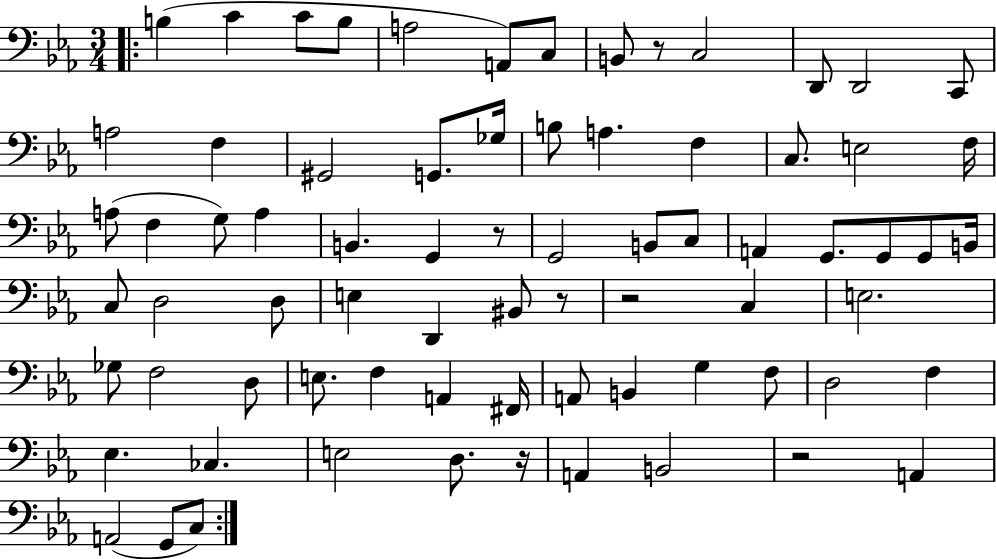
X:1
T:
M:3/4
L:1/8
K:Eb clef=bass
|: (=B,2 C2 C =B, | =A,4 =A,,) C, | =B,, z C,4 | D,, D,,4 C,, |
=A,4 F,2 | ^G,,4 =G,,3/2 _G,/2 | =B, =A,3 F,2 | C,3/2 =E,4 F,/2 |
(=A, F,2 G,) =A,2 | =B,,3 G,,2 z | G,,4 =B,, C, | =A,,2 G,,3/2 G,, G,, =B,,/2 |
C, D,4 D, | =E,2 D,,2 ^B,, z | z4 C,2 | =E,6 |
_G, F,4 D, | =E,3/2 F,2 =A,,2 ^F,,/2 | =A,, =B,,2 G,2 F, | D,4 F,2 |
E,3 _C,3 | =E,4 D,3/2 z/2 | =A,,2 =B,,4 | z4 =A,,2 |
(=A,,4 G,, C,) :|